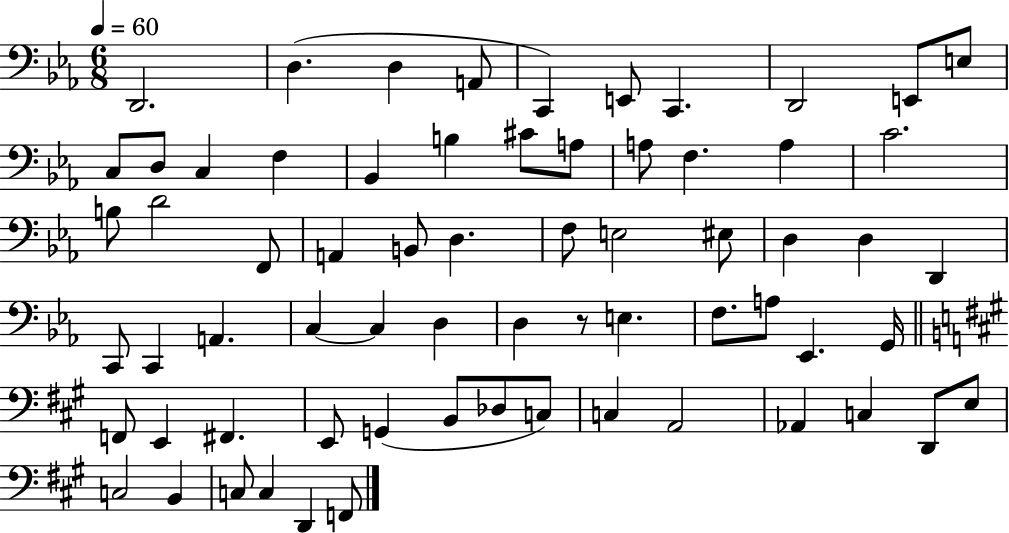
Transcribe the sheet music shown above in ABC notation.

X:1
T:
M:6/8
L:1/8
Q:1/4=60
K:Eb clef=bass
D,,6 | (D,3 D,2 =A,, | C,,2) =E,, C,,3 | D,,4 =E,, =E, |
C, D, C,2 F,2 | B,,2 =B,2 ^C =A, | =A, F,3 =A,2 | C6 |
=B, D4 F,, | =A,,2 =B,, D,3 | F, =E,4 ^E, | D,2 D,2 D,,2 |
C,, C,,2 =A,,3 | C,2- C,2 D,2 | D,2 z =E,3 | F,3/2 =A, E,,3 G,,/2 ||
K:A clef=bass
=F,, E,,2 ^F,,3 | E,, (=G,,2 B,, _D, =C,) | =C,2 A,,4 | _A,,2 =C,2 D,, E, |
=C,4 B,,2 | =C, =C,2 D,,2 =F,, |]